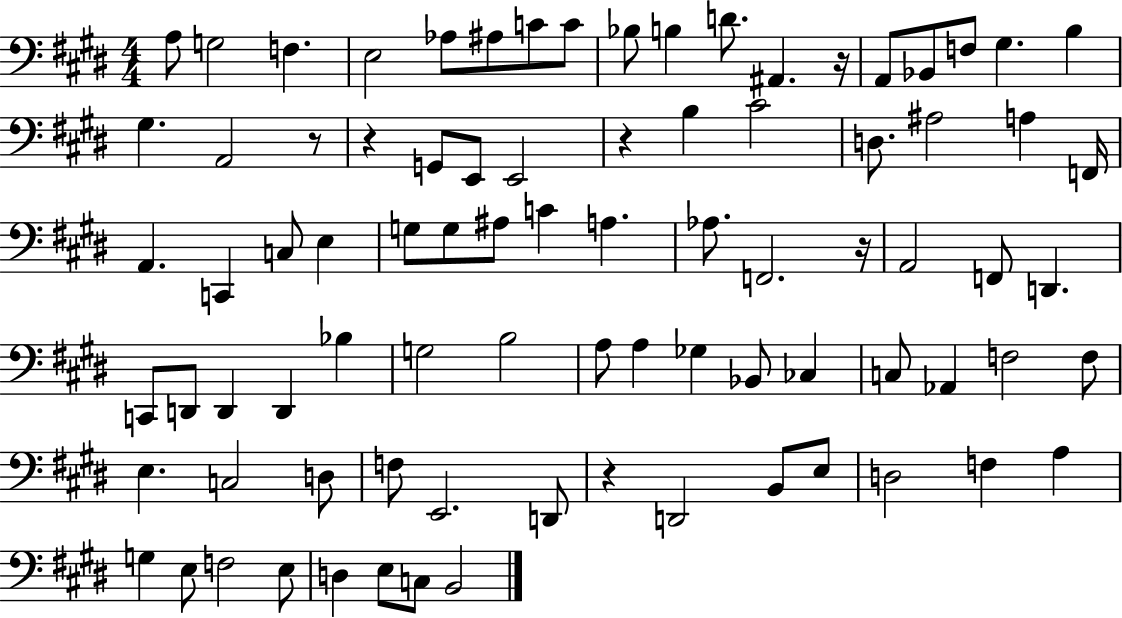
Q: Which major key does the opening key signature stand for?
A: E major